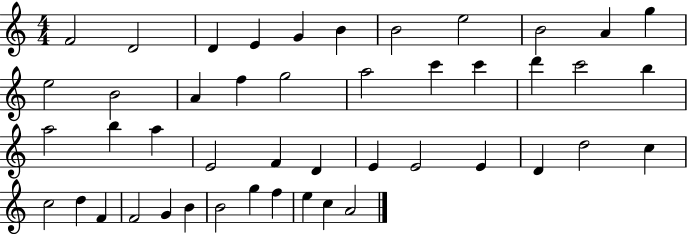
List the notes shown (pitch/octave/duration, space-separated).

F4/h D4/h D4/q E4/q G4/q B4/q B4/h E5/h B4/h A4/q G5/q E5/h B4/h A4/q F5/q G5/h A5/h C6/q C6/q D6/q C6/h B5/q A5/h B5/q A5/q E4/h F4/q D4/q E4/q E4/h E4/q D4/q D5/h C5/q C5/h D5/q F4/q F4/h G4/q B4/q B4/h G5/q F5/q E5/q C5/q A4/h